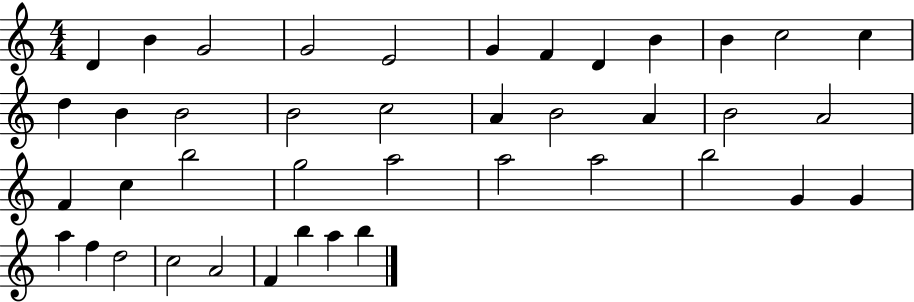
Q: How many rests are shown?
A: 0